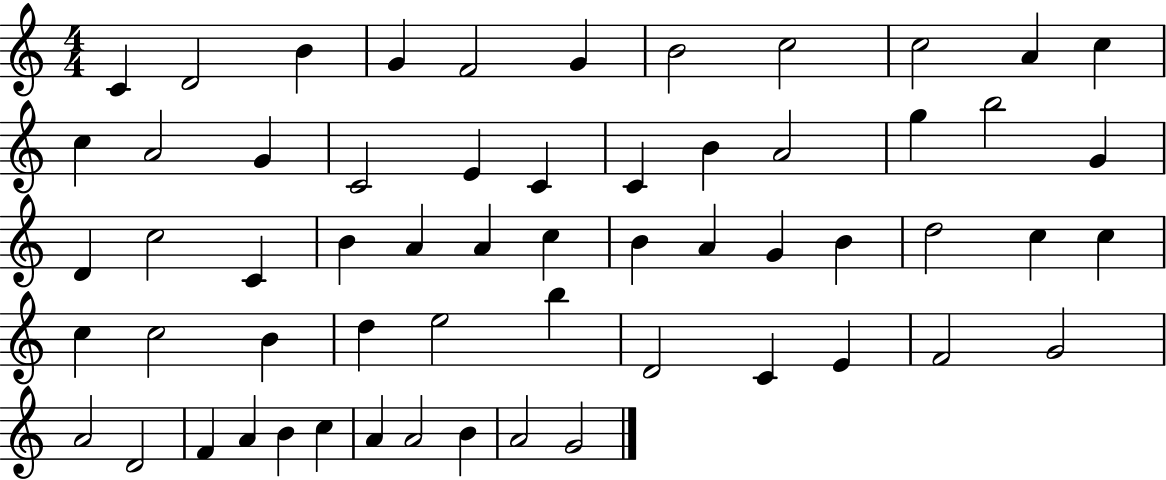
X:1
T:
M:4/4
L:1/8
K:C
C2 D4 B2 | G2 F4 G2 | B4 c4 | c4 A2 c2 |
c2 A4 G2 | C4 E2 C2 | C2 B2 A4 | g2 b4 G2 |
D2 c4 C2 | B2 A2 A2 c2 | B2 A2 G2 B2 | d4 c2 c2 |
c2 c4 B2 | d2 e4 b2 | D4 C2 E2 | F4 G4 |
A4 D4 | F2 A2 B2 c2 | A2 A4 B2 | A4 G4 |]